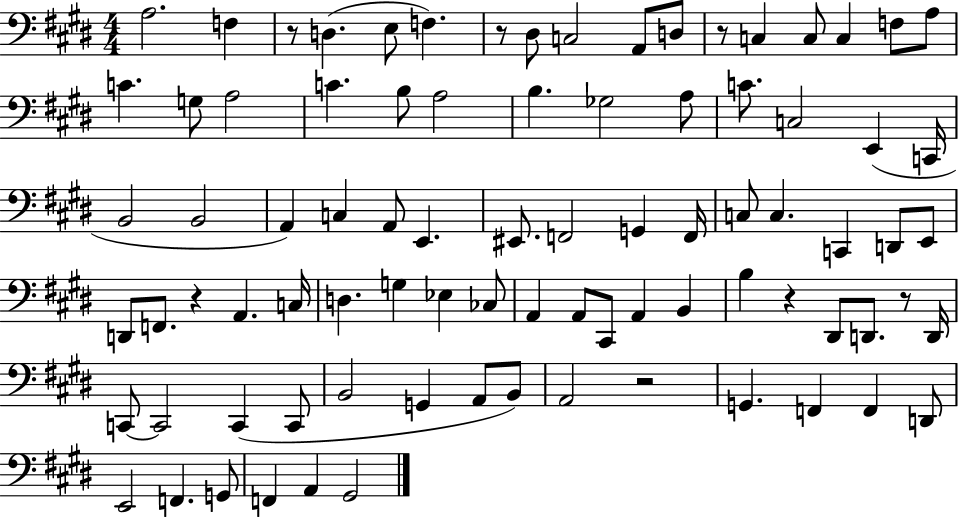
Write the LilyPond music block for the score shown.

{
  \clef bass
  \numericTimeSignature
  \time 4/4
  \key e \major
  a2. f4 | r8 d4.( e8 f4.) | r8 dis8 c2 a,8 d8 | r8 c4 c8 c4 f8 a8 | \break c'4. g8 a2 | c'4. b8 a2 | b4. ges2 a8 | c'8. c2 e,4( c,16 | \break b,2 b,2 | a,4) c4 a,8 e,4. | eis,8. f,2 g,4 f,16 | c8 c4. c,4 d,8 e,8 | \break d,8 f,8. r4 a,4. c16 | d4. g4 ees4 ces8 | a,4 a,8 cis,8 a,4 b,4 | b4 r4 dis,8 d,8. r8 d,16 | \break c,8~ c,2 c,4( c,8 | b,2 g,4 a,8 b,8) | a,2 r2 | g,4. f,4 f,4 d,8 | \break e,2 f,4. g,8 | f,4 a,4 gis,2 | \bar "|."
}